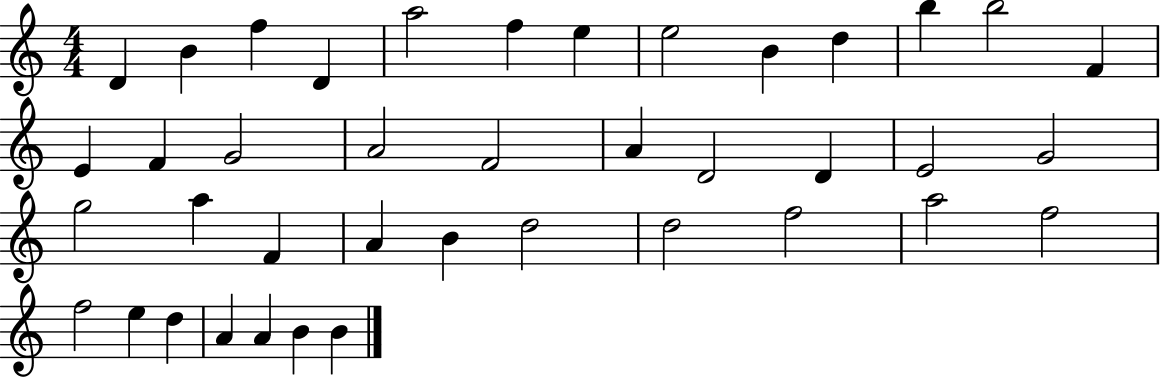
D4/q B4/q F5/q D4/q A5/h F5/q E5/q E5/h B4/q D5/q B5/q B5/h F4/q E4/q F4/q G4/h A4/h F4/h A4/q D4/h D4/q E4/h G4/h G5/h A5/q F4/q A4/q B4/q D5/h D5/h F5/h A5/h F5/h F5/h E5/q D5/q A4/q A4/q B4/q B4/q